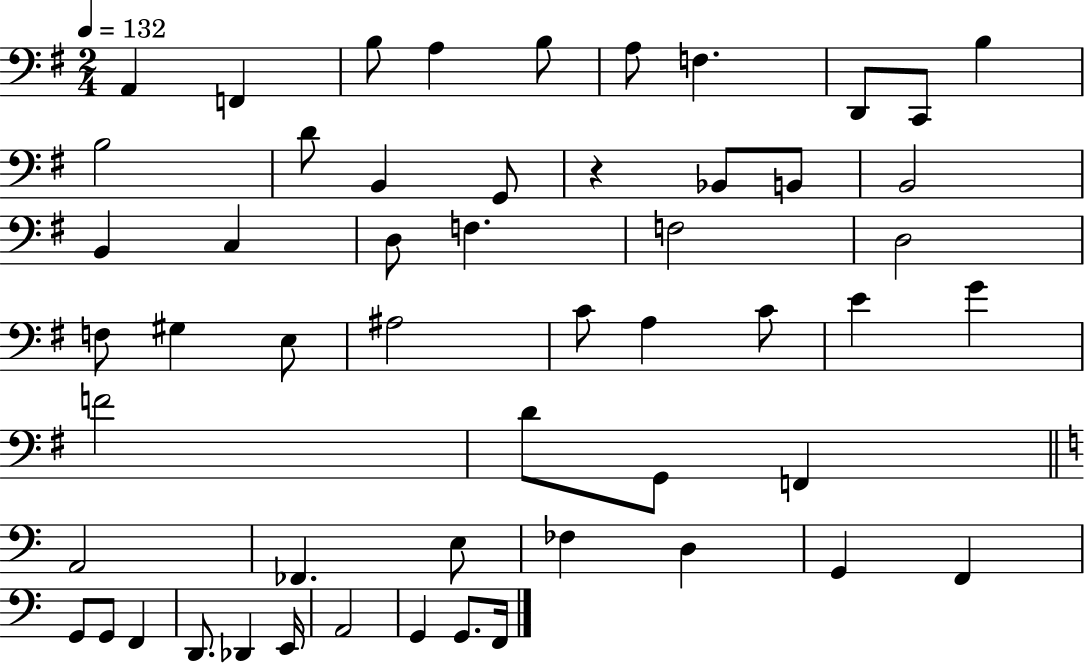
A2/q F2/q B3/e A3/q B3/e A3/e F3/q. D2/e C2/e B3/q B3/h D4/e B2/q G2/e R/q Bb2/e B2/e B2/h B2/q C3/q D3/e F3/q. F3/h D3/h F3/e G#3/q E3/e A#3/h C4/e A3/q C4/e E4/q G4/q F4/h D4/e G2/e F2/q A2/h Fb2/q. E3/e Fb3/q D3/q G2/q F2/q G2/e G2/e F2/q D2/e. Db2/q E2/s A2/h G2/q G2/e. F2/s